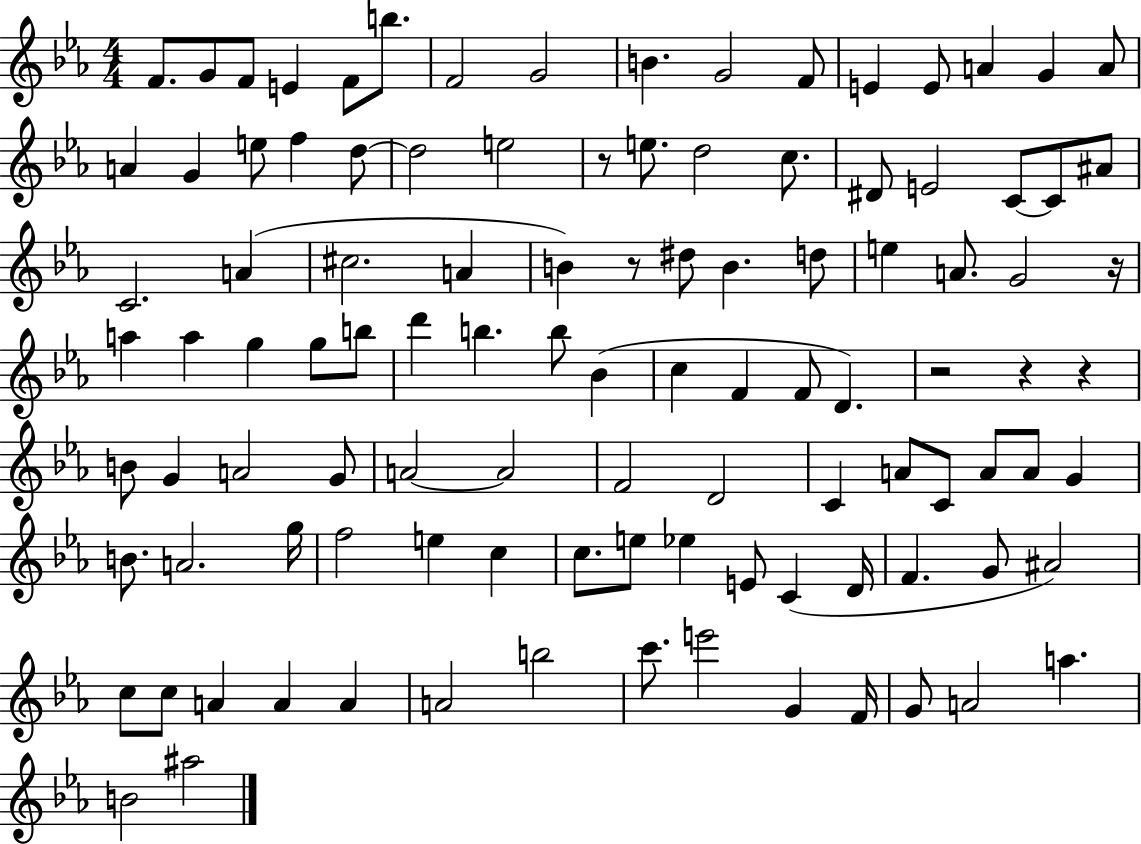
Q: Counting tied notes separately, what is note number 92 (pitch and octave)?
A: C6